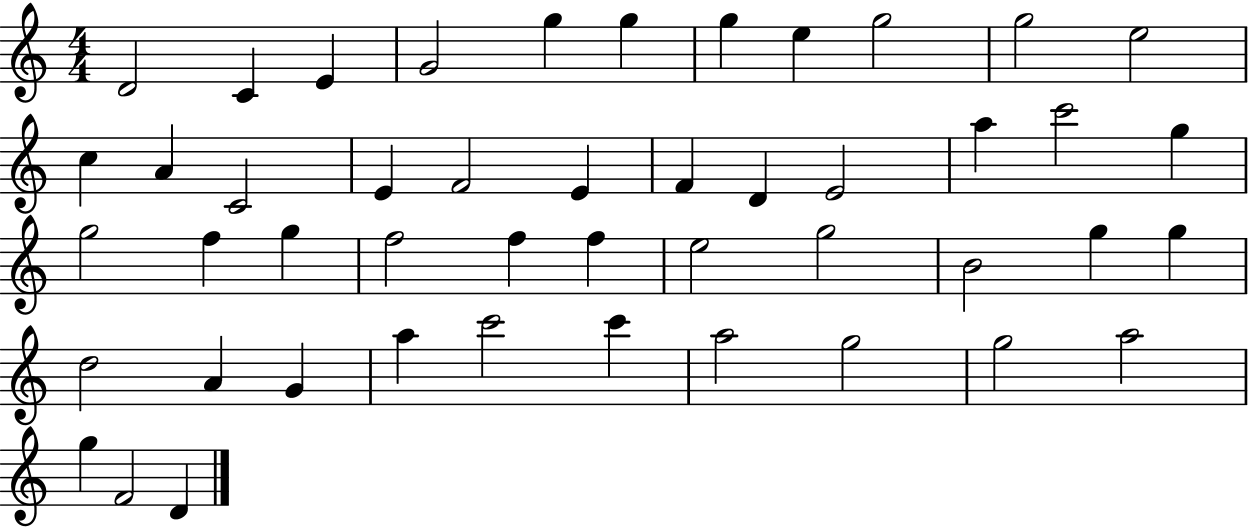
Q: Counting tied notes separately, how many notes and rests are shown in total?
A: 47